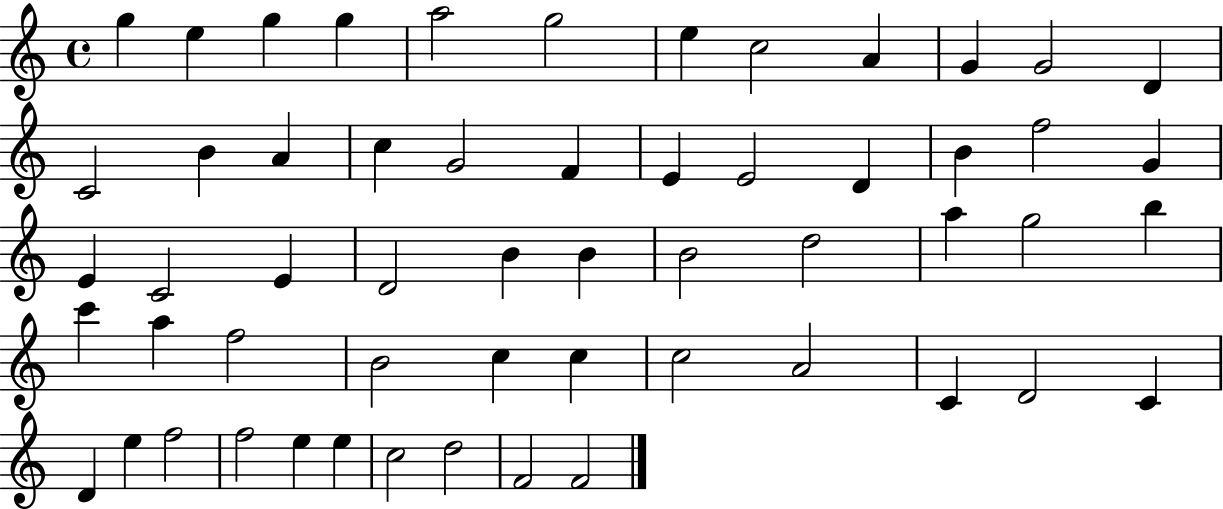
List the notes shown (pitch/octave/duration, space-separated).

G5/q E5/q G5/q G5/q A5/h G5/h E5/q C5/h A4/q G4/q G4/h D4/q C4/h B4/q A4/q C5/q G4/h F4/q E4/q E4/h D4/q B4/q F5/h G4/q E4/q C4/h E4/q D4/h B4/q B4/q B4/h D5/h A5/q G5/h B5/q C6/q A5/q F5/h B4/h C5/q C5/q C5/h A4/h C4/q D4/h C4/q D4/q E5/q F5/h F5/h E5/q E5/q C5/h D5/h F4/h F4/h